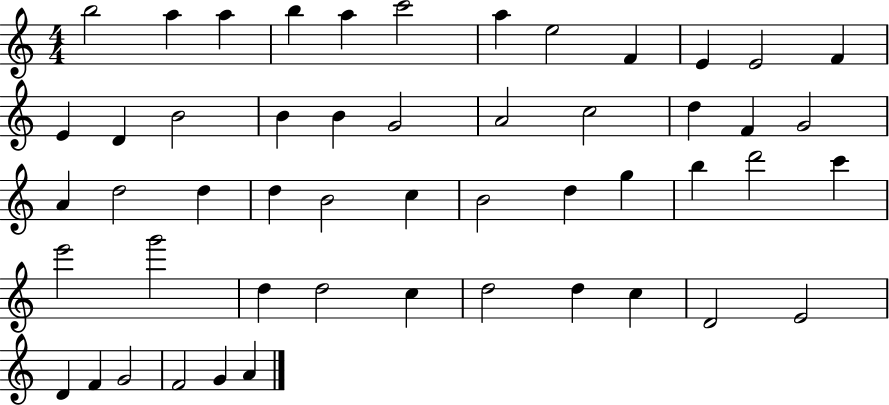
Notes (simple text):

B5/h A5/q A5/q B5/q A5/q C6/h A5/q E5/h F4/q E4/q E4/h F4/q E4/q D4/q B4/h B4/q B4/q G4/h A4/h C5/h D5/q F4/q G4/h A4/q D5/h D5/q D5/q B4/h C5/q B4/h D5/q G5/q B5/q D6/h C6/q E6/h G6/h D5/q D5/h C5/q D5/h D5/q C5/q D4/h E4/h D4/q F4/q G4/h F4/h G4/q A4/q